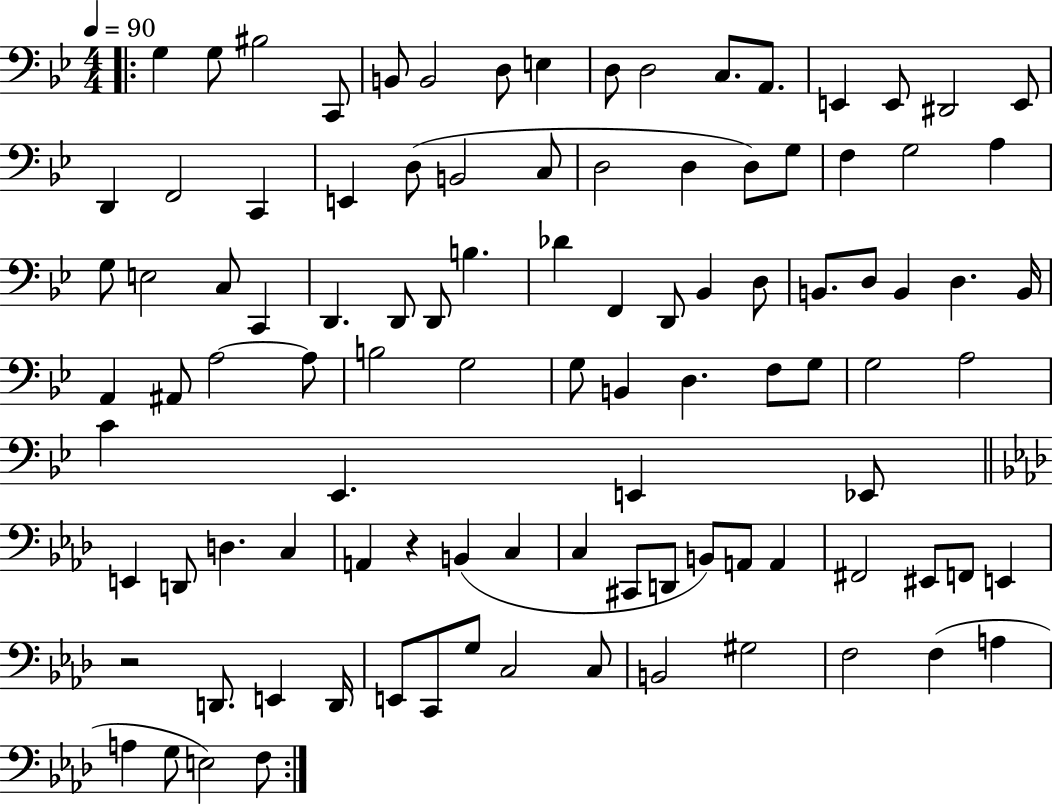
G3/q G3/e B#3/h C2/e B2/e B2/h D3/e E3/q D3/e D3/h C3/e. A2/e. E2/q E2/e D#2/h E2/e D2/q F2/h C2/q E2/q D3/e B2/h C3/e D3/h D3/q D3/e G3/e F3/q G3/h A3/q G3/e E3/h C3/e C2/q D2/q. D2/e D2/e B3/q. Db4/q F2/q D2/e Bb2/q D3/e B2/e. D3/e B2/q D3/q. B2/s A2/q A#2/e A3/h A3/e B3/h G3/h G3/e B2/q D3/q. F3/e G3/e G3/h A3/h C4/q Eb2/q. E2/q Eb2/e E2/q D2/e D3/q. C3/q A2/q R/q B2/q C3/q C3/q C#2/e D2/e B2/e A2/e A2/q F#2/h E#2/e F2/e E2/q R/h D2/e. E2/q D2/s E2/e C2/e G3/e C3/h C3/e B2/h G#3/h F3/h F3/q A3/q A3/q G3/e E3/h F3/e